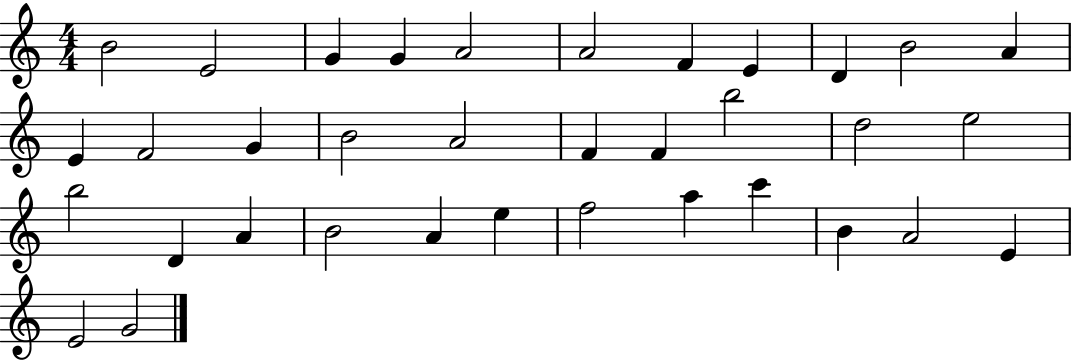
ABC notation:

X:1
T:
M:4/4
L:1/8
K:C
B4 E4 | G2 G2 A4 | A4 F2 E2 | D2 B4 A2 |
E2 F4 G2 | B4 A4 | F2 F2 b4 | d4 e4 |
b4 D2 A2 | B4 A2 e2 | f4 a2 c'2 | B2 A4 E2 |
E4 G4 |]